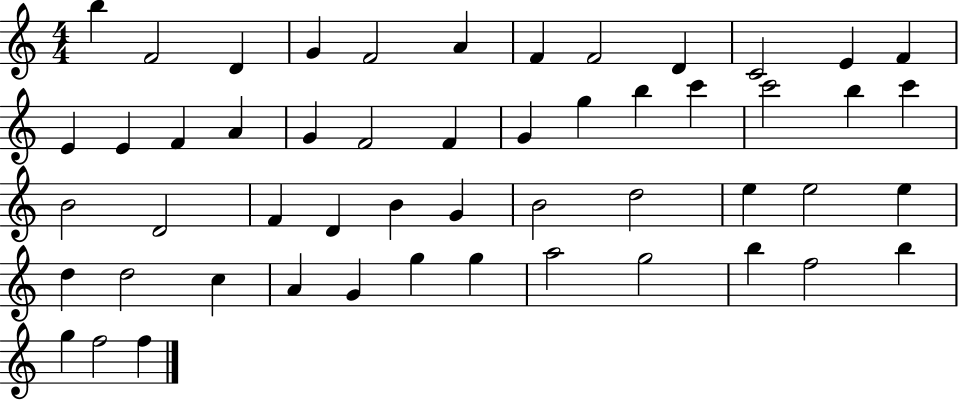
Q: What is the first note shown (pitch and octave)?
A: B5